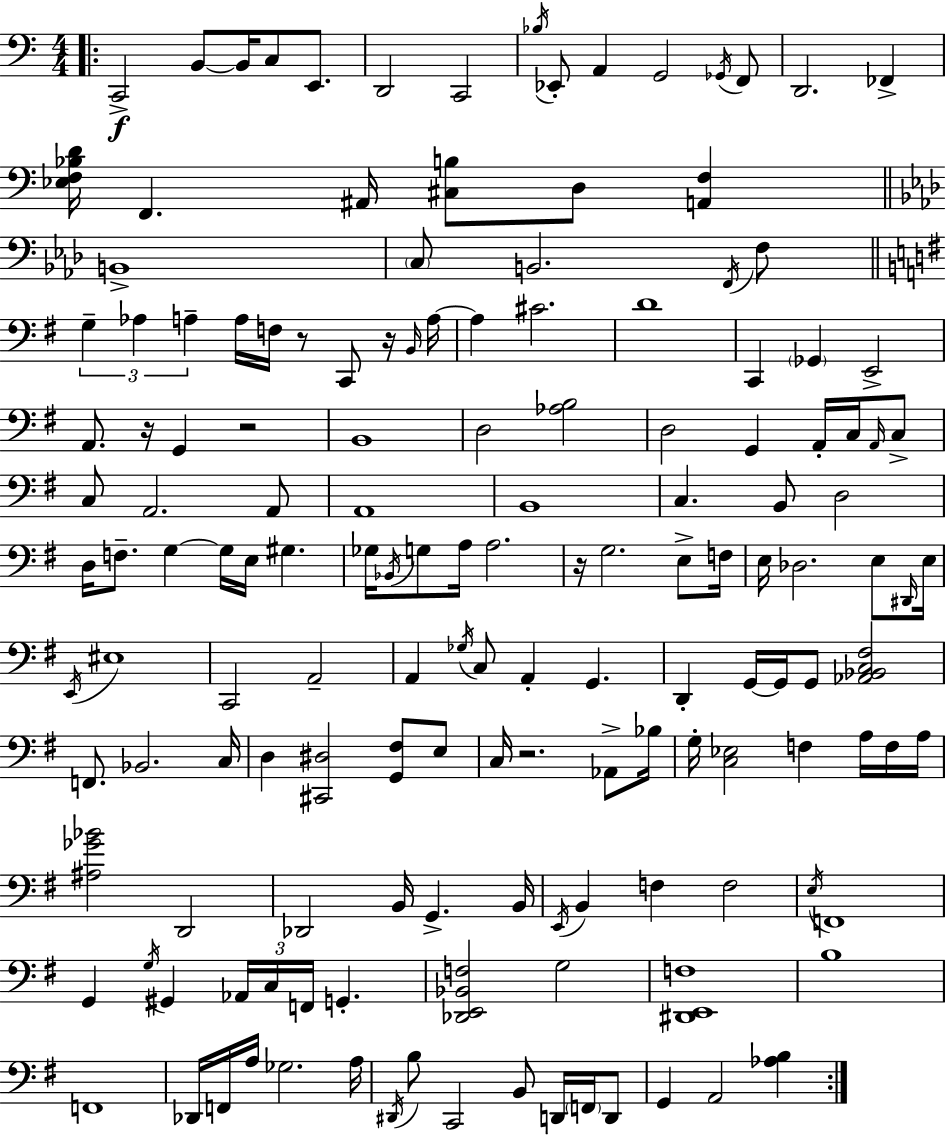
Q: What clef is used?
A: bass